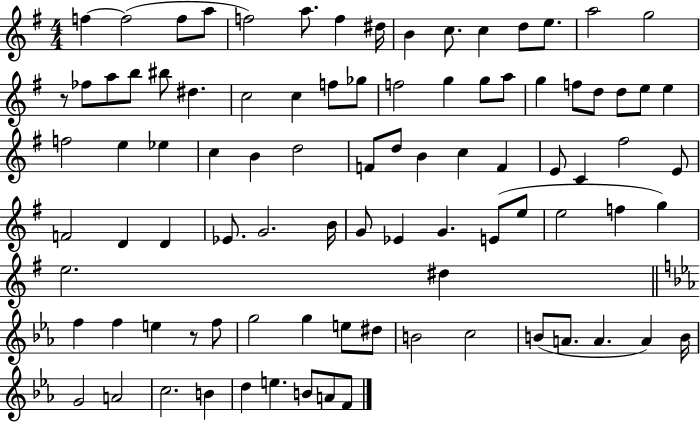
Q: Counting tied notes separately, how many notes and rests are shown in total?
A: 91